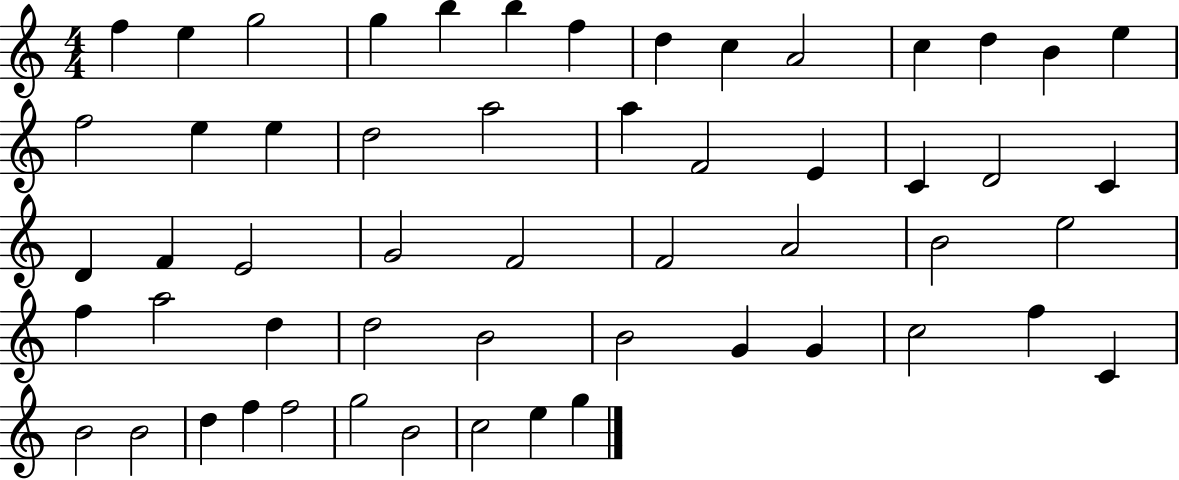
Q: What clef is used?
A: treble